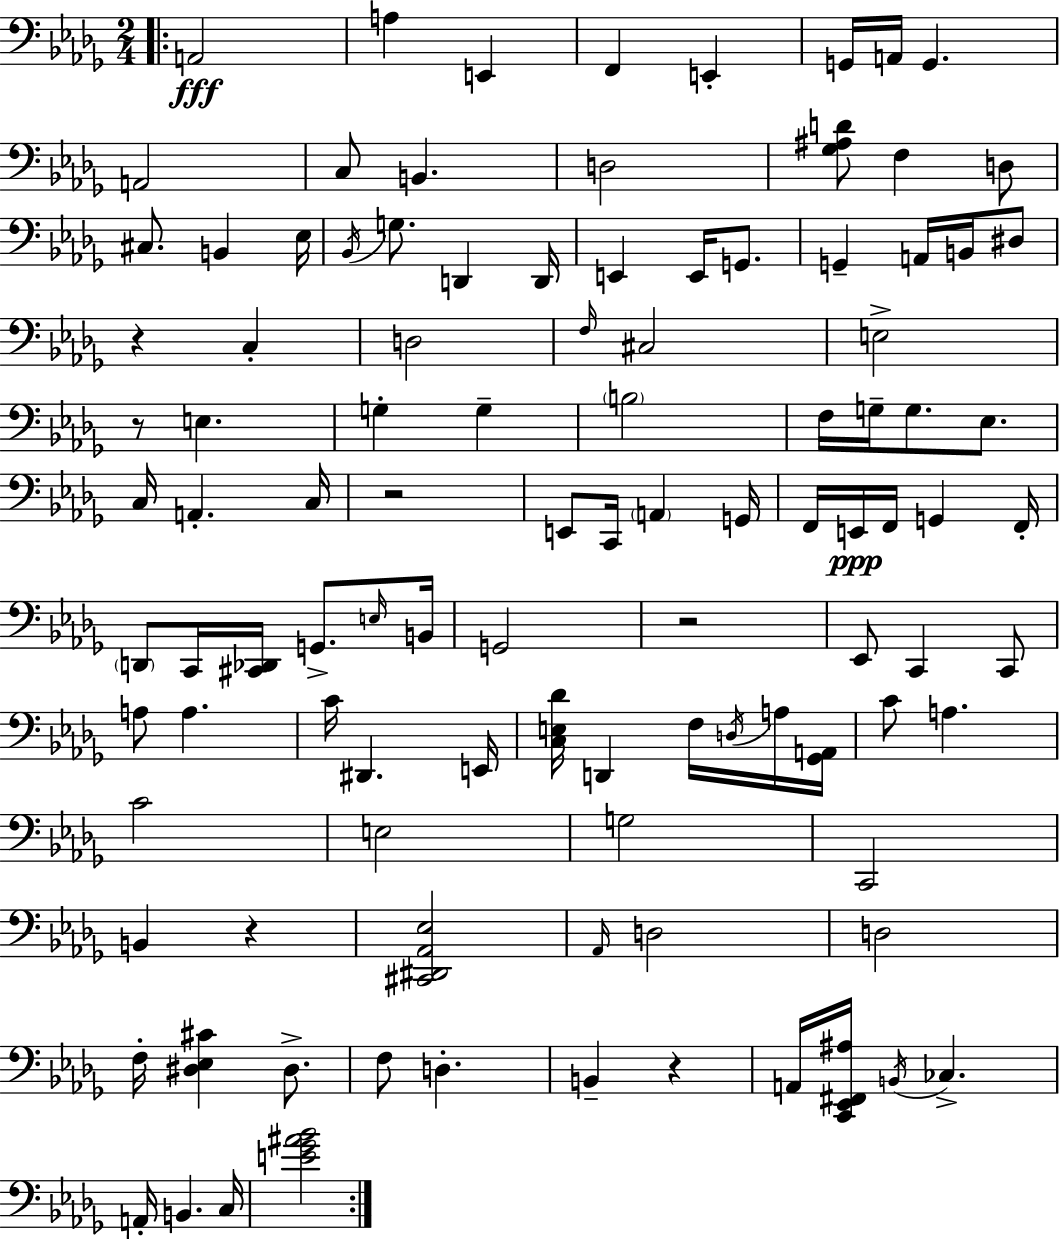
A2/h A3/q E2/q F2/q E2/q G2/s A2/s G2/q. A2/h C3/e B2/q. D3/h [Gb3,A#3,D4]/e F3/q D3/e C#3/e. B2/q Eb3/s {Bb2/s} G3/e. D2/q D2/s E2/q E2/s G2/e. G2/q A2/s B2/s D#3/e R/q C3/q D3/h {F3/s} C#3/h E3/h R/e E3/q. G3/q G3/q B3/h F3/s G3/s G3/e. Eb3/e. C3/s A2/q. C3/s R/h E2/e C2/s A2/q G2/s F2/s E2/s F2/s G2/q F2/s D2/e C2/s [C#2,Db2]/s G2/e. {E3/s} B2/s G2/h R/h Eb2/e C2/q C2/e A3/e A3/q. C4/s D#2/q. E2/s [C3,E3,Db4]/s D2/q F3/s {D3/s} A3/s [Gb2,A2]/s C4/e A3/q. C4/h E3/h G3/h C2/h B2/q R/q [C#2,D#2,Ab2,Eb3]/h {Ab2/s} D3/h D3/h F3/s [D#3,Eb3,C#4]/q D#3/e. F3/e D3/q. B2/q R/q A2/s [C2,Eb2,F#2,A#3]/s {B2/s} Cb3/q. A2/s B2/q. C3/s [E4,Gb4,A#4,Bb4]/h